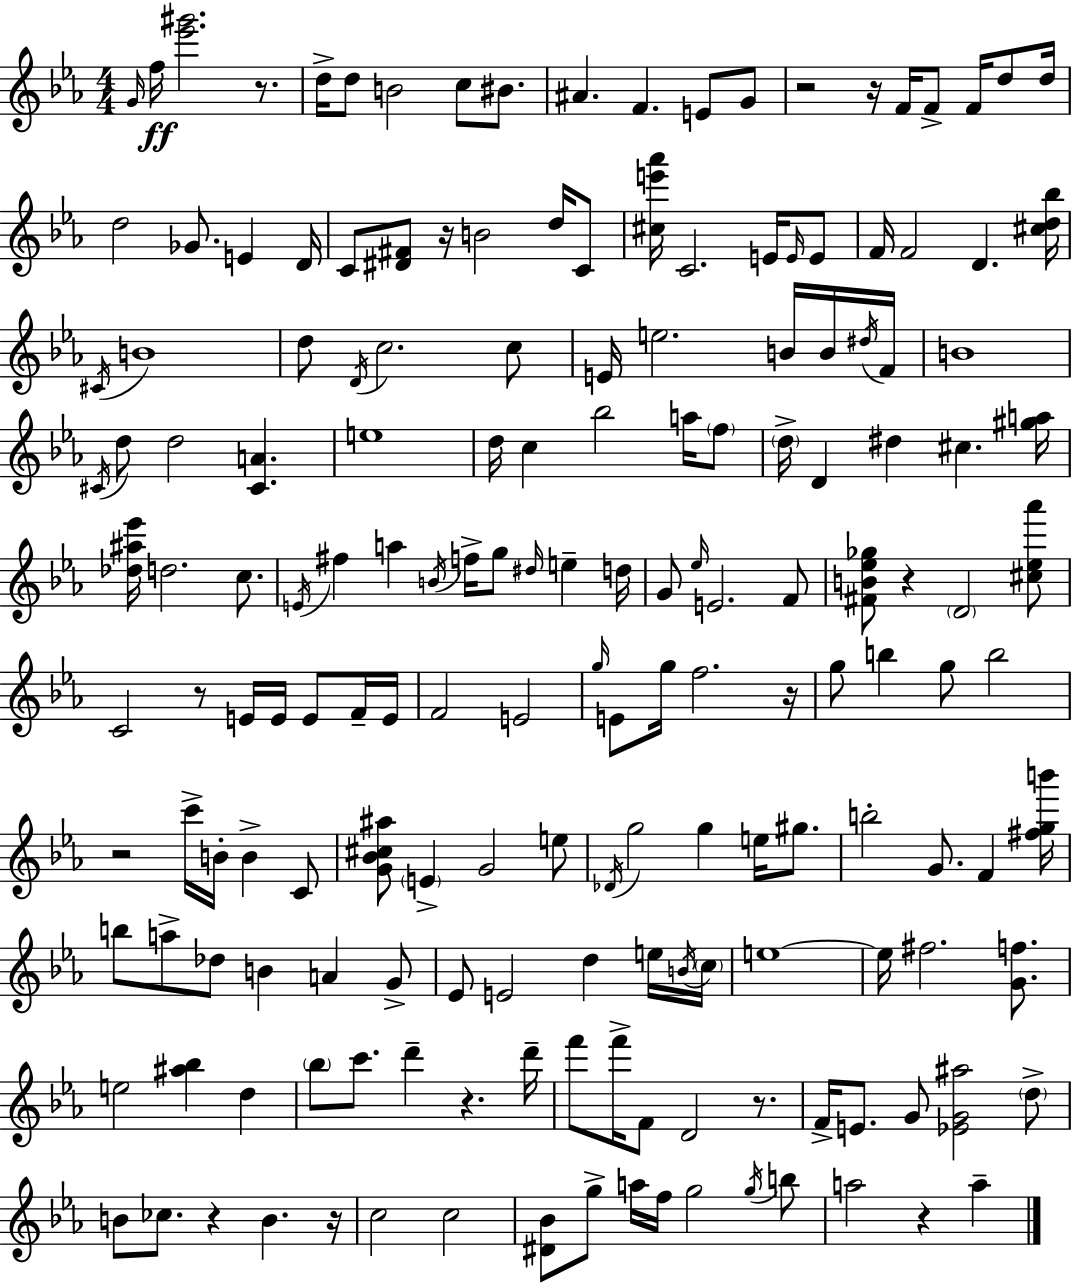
X:1
T:
M:4/4
L:1/8
K:Cm
{G/2} !ff!f/2 [e'^g']6 z3/2 | !accent!d/2 d =B4 c ^B3/2 | ^A3 F3 =E G | z4 z/2 F/2 !accent!F F/2 d d/2 |
d4 _G3/2 =E2 D/2 | C [^D^F] z/2 =B4 =d/2 C | [^c=e'a']/2 =C6 =E/2 {=E/2} =E | F/2 F4 D3 [^cdb]/2 |
{/^C/2} =B8 | d {/D/2} c6 c | =E/2 =e6 =B/2 =B/2 {/^d/2} F/2 | =B8 |
{/^C/2} d d4 [^C=A]3 | =e8 | d/2 c2 b4 =a/2 f | !accent!d/2 D2 ^d2 ^c3 [^g=a]/2 |
[_d^ae']/2 =d6 c3/2 | {/=E/2} ^f2 =a2 {/=B/2} !accent!=f/2 g {^d/2} !tenuto!=e2 =d/2 | G {e/2} =E6 F | [^F=Be_g] z2 D4 [^cea'] |
C4 z =E/2 =E/2 =E !tenuto!F/2 =E/2 | F4 =E4 | {g/2} =E g/2 f6 z/2 | g =b2 g =b4 |
z4 !accent!c'/2 .=B/2 !accent!=B2 C | [GB^c^a] !accent!=E2 G4 =e | {/_D/2} g4 g2 =e/2 ^g3/2 | .=b4 G3/2 F2 [^fg=b']/2 |
=b !accent!=a _d =B2 =A2 !accent!G | E =E4 d2 =e/2 {/=B/2} c/2 | =e8- | =e/2 ^f6 [G=f]3/2 |
=e4 [^ab]2 d2 | b c'3/2 !tenuto!d'2 z3 !tenuto!d'/2 | f' !accent!f'/2 F D4 z3/2 | !accent!F/2 =E3/2 G [_EG^a]4 !accent!d |
=B _c3/2 z2 =B3 z/2 | c4 c4 | [^DB] !accent!g =a/2 f/2 g4 {/g/2} =b | =a4 z2 !tenuto!=a2 |]